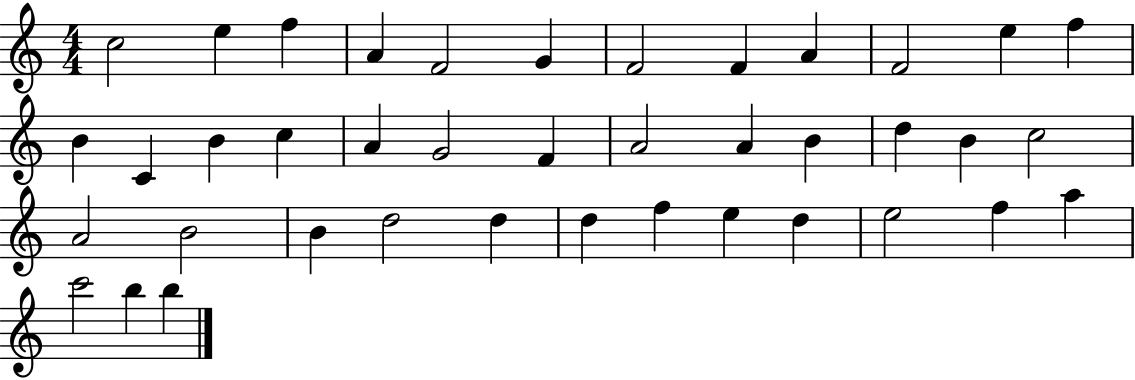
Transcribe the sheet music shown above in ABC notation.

X:1
T:
M:4/4
L:1/8
K:C
c4 e2 f2 | A2 F4 G2 | F4 F2 A2 | F4 e2 f2 |
B2 C2 B2 c2 | A2 G4 F2 | A4 A2 B2 | d2 B2 c4 |
A4 B4 | B2 d4 d2 | d2 f2 e2 d2 | e4 f2 a2 |
c'4 b2 b2 |]